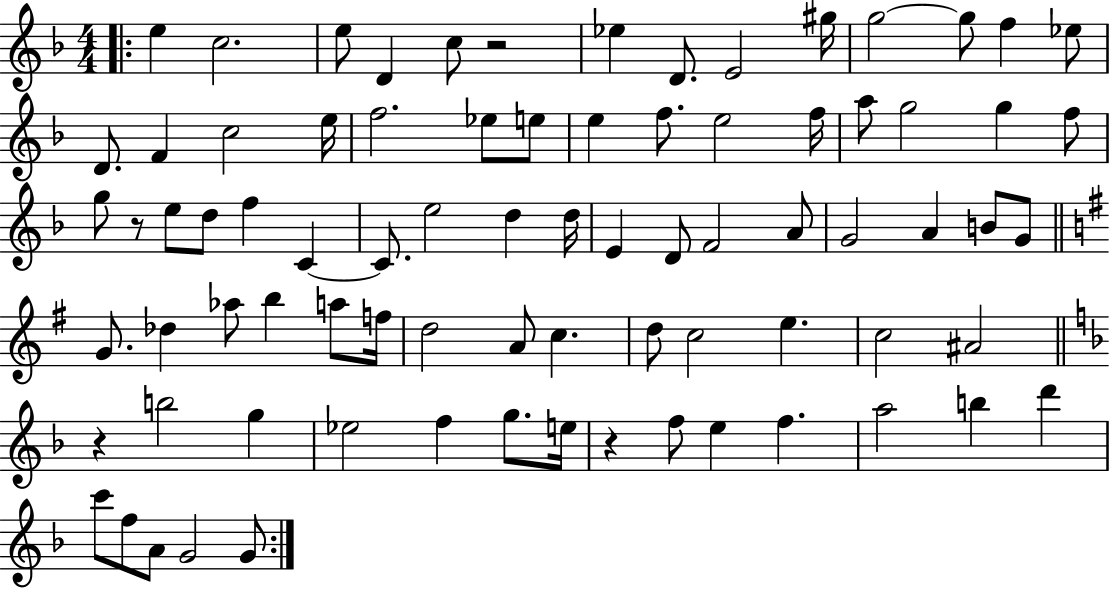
{
  \clef treble
  \numericTimeSignature
  \time 4/4
  \key f \major
  \repeat volta 2 { \bar ".|:" e''4 c''2. | e''8 d'4 c''8 r2 | ees''4 d'8. e'2 gis''16 | g''2~ g''8 f''4 ees''8 | \break d'8. f'4 c''2 e''16 | f''2. ees''8 e''8 | e''4 f''8. e''2 f''16 | a''8 g''2 g''4 f''8 | \break g''8 r8 e''8 d''8 f''4 c'4~ | c'8. e''2 d''4 d''16 | e'4 d'8 f'2 a'8 | g'2 a'4 b'8 g'8 | \break \bar "||" \break \key g \major g'8. des''4 aes''8 b''4 a''8 f''16 | d''2 a'8 c''4. | d''8 c''2 e''4. | c''2 ais'2 | \break \bar "||" \break \key d \minor r4 b''2 g''4 | ees''2 f''4 g''8. e''16 | r4 f''8 e''4 f''4. | a''2 b''4 d'''4 | \break c'''8 f''8 a'8 g'2 g'8 | }
}